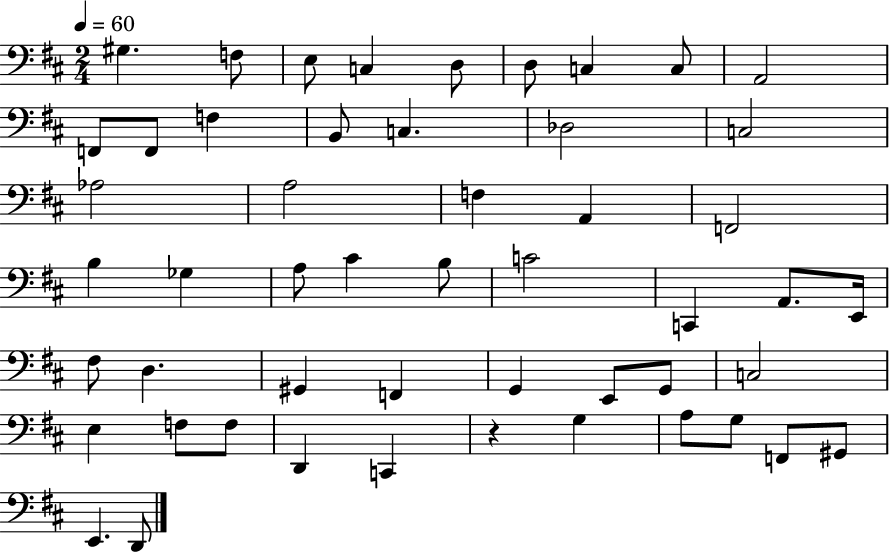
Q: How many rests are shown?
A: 1